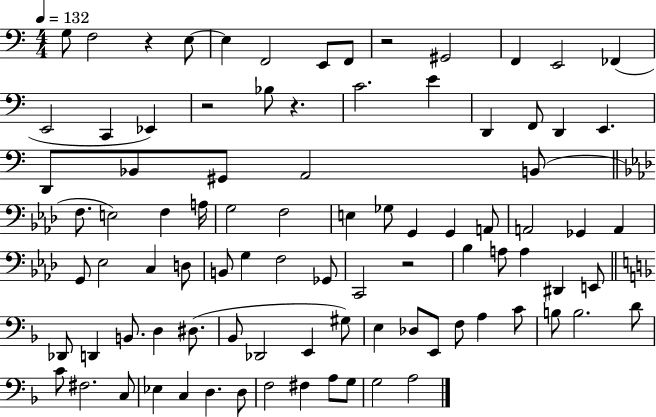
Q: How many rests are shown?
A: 5